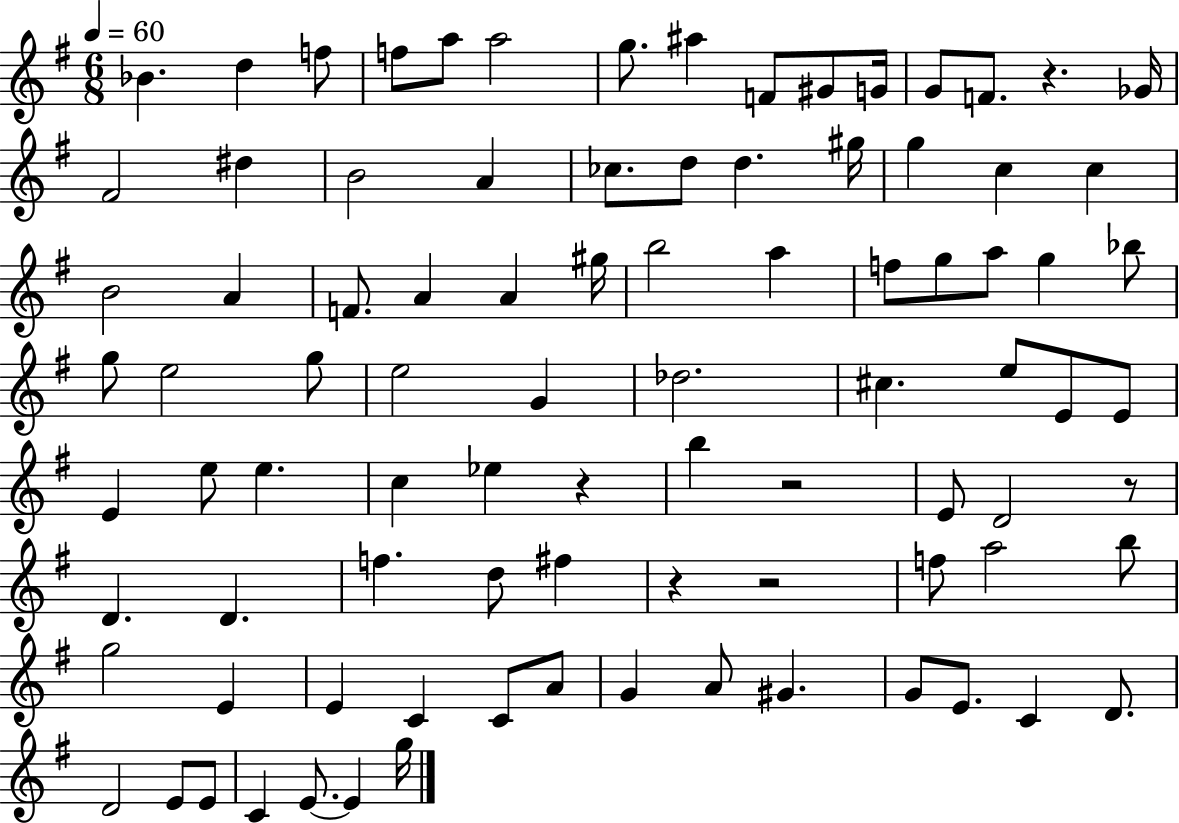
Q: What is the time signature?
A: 6/8